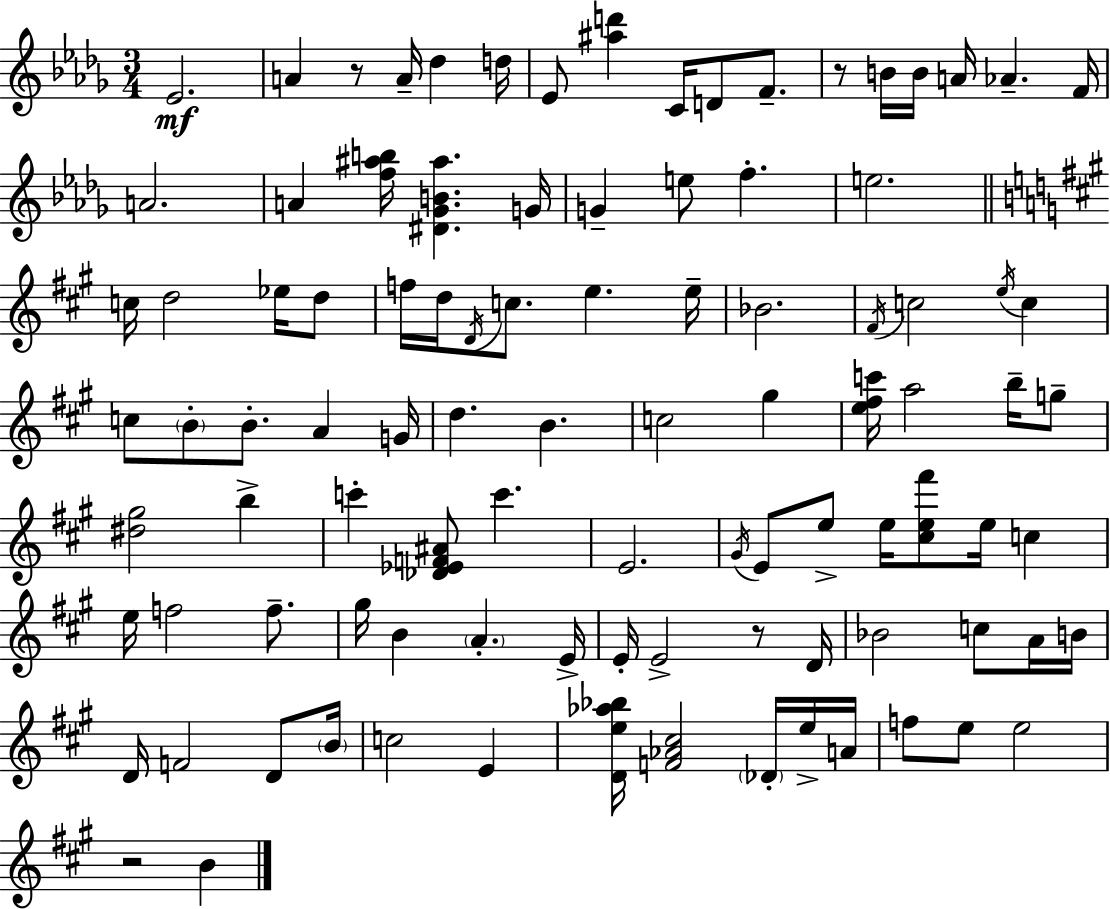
Eb4/h. A4/q R/e A4/s Db5/q D5/s Eb4/e [A#5,D6]/q C4/s D4/e F4/e. R/e B4/s B4/s A4/s Ab4/q. F4/s A4/h. A4/q [F5,A#5,B5]/s [D#4,Gb4,B4,A#5]/q. G4/s G4/q E5/e F5/q. E5/h. C5/s D5/h Eb5/s D5/e F5/s D5/s {D4/s} C5/e. E5/q. E5/s Bb4/h. {F#4/s} C5/h {E5/s} C5/q C5/e B4/e B4/e. A4/q G4/s D5/q. B4/q. C5/h G#5/q [E5,F#5,C6]/s A5/h B5/s G5/e [D#5,G#5]/h B5/q C6/q [Db4,Eb4,F4,A#4]/e C6/q. E4/h. {G#4/s} E4/e E5/e E5/s [C#5,E5,F#6]/e E5/s C5/q E5/s F5/h F5/e. G#5/s B4/q A4/q. E4/s E4/s E4/h R/e D4/s Bb4/h C5/e A4/s B4/s D4/s F4/h D4/e B4/s C5/h E4/q [D4,E5,Ab5,Bb5]/s [F4,Ab4,C#5]/h Db4/s E5/s A4/s F5/e E5/e E5/h R/h B4/q